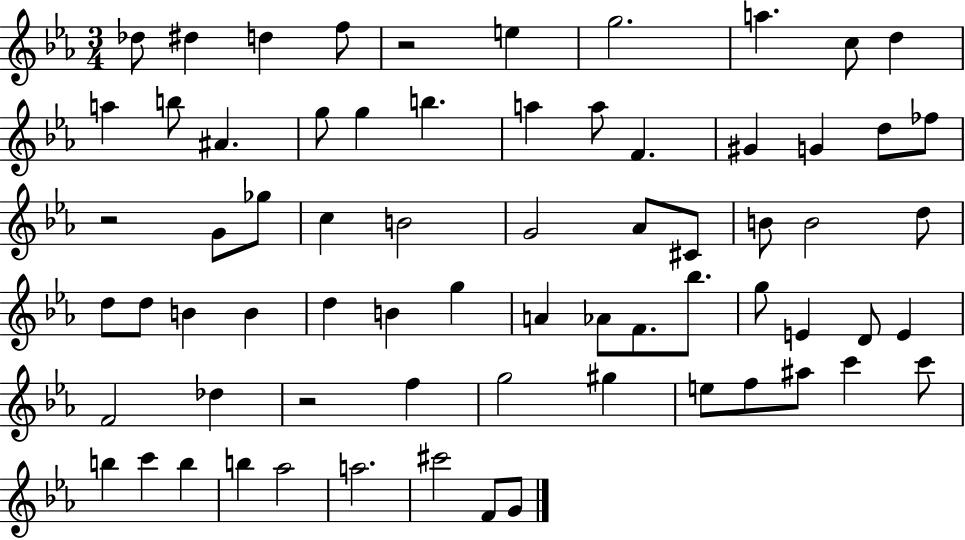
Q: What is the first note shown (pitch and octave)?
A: Db5